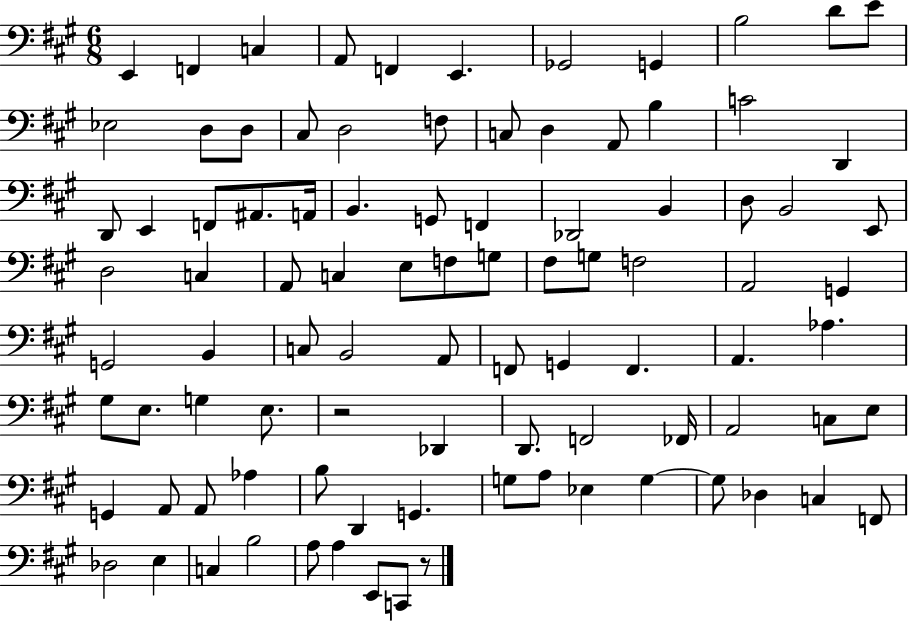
E2/q F2/q C3/q A2/e F2/q E2/q. Gb2/h G2/q B3/h D4/e E4/e Eb3/h D3/e D3/e C#3/e D3/h F3/e C3/e D3/q A2/e B3/q C4/h D2/q D2/e E2/q F2/e A#2/e. A2/s B2/q. G2/e F2/q Db2/h B2/q D3/e B2/h E2/e D3/h C3/q A2/e C3/q E3/e F3/e G3/e F#3/e G3/e F3/h A2/h G2/q G2/h B2/q C3/e B2/h A2/e F2/e G2/q F2/q. A2/q. Ab3/q. G#3/e E3/e. G3/q E3/e. R/h Db2/q D2/e. F2/h Fb2/s A2/h C3/e E3/e G2/q A2/e A2/e Ab3/q B3/e D2/q G2/q. G3/e A3/e Eb3/q G3/q G3/e Db3/q C3/q F2/e Db3/h E3/q C3/q B3/h A3/e A3/q E2/e C2/e R/e